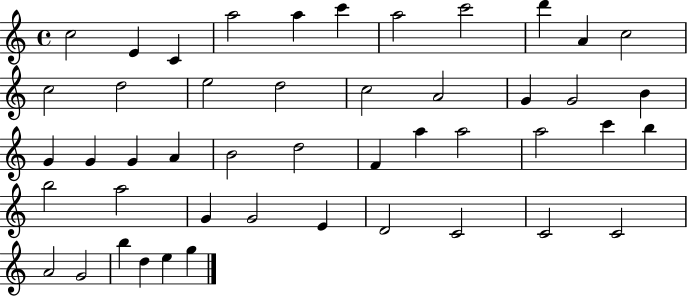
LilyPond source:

{
  \clef treble
  \time 4/4
  \defaultTimeSignature
  \key c \major
  c''2 e'4 c'4 | a''2 a''4 c'''4 | a''2 c'''2 | d'''4 a'4 c''2 | \break c''2 d''2 | e''2 d''2 | c''2 a'2 | g'4 g'2 b'4 | \break g'4 g'4 g'4 a'4 | b'2 d''2 | f'4 a''4 a''2 | a''2 c'''4 b''4 | \break b''2 a''2 | g'4 g'2 e'4 | d'2 c'2 | c'2 c'2 | \break a'2 g'2 | b''4 d''4 e''4 g''4 | \bar "|."
}